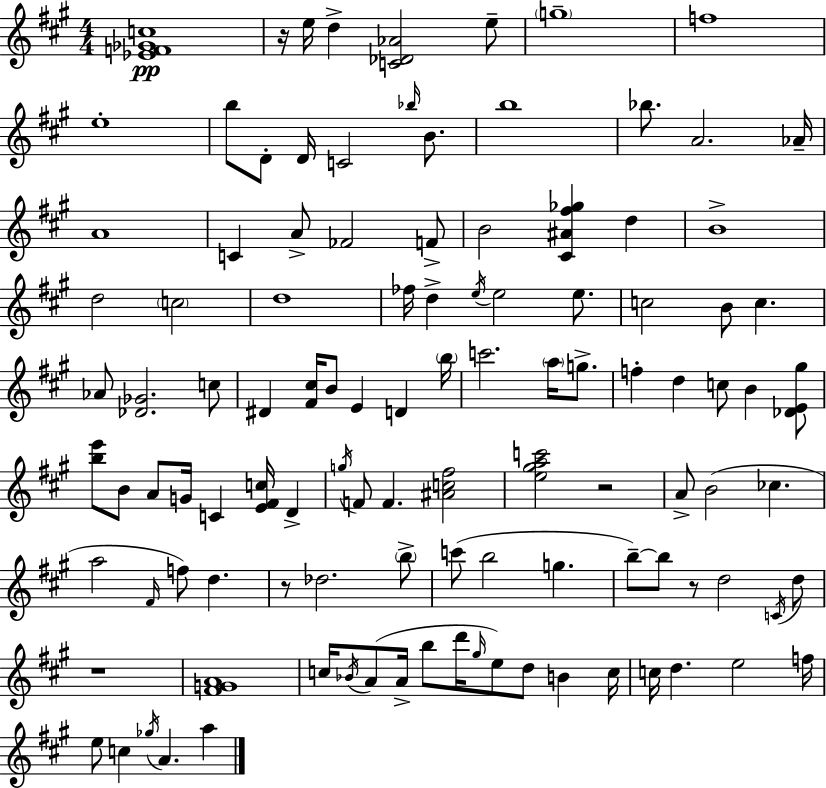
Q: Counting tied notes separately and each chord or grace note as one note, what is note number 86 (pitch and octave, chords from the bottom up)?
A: C5